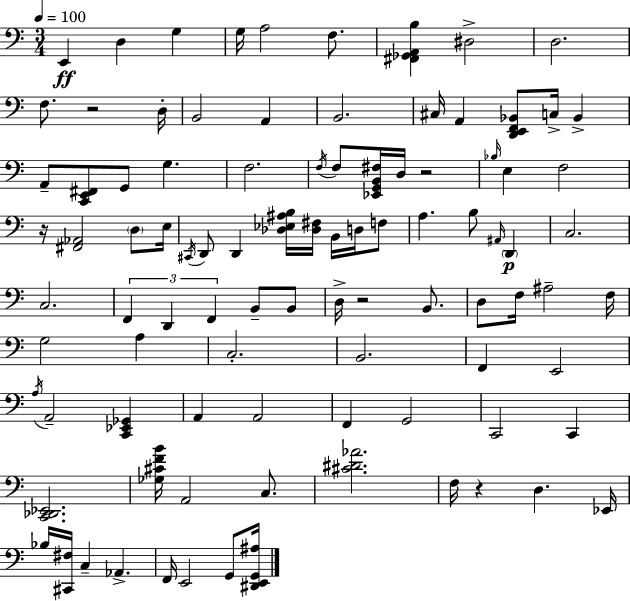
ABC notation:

X:1
T:
M:3/4
L:1/8
Q:1/4=100
K:Am clef=bass
!ff!E,,2 D,2 G,2 | G,/2 A,4 F,3/2 | [^F,,_G,,A,,B,]2 !accent!^D,4 | D,6 |
F,3/2 z4 .D,/2 | B,,4 A,,2 | B,,6 | ^C,/2 A,,2 [D,,E,,F,,_B,,] !accent!=C,/2 !accent!_B,,2 |
!tenuto!A,, [C,,E,,^F,,] G,, G,3 | F,6 | {/F,/2} F, [_E,,G,,B,,^F,]/2 D,/2 z4 | {_B,/2} E,2 F,4 |
z/2 [^F,,_A,,]4 D, E,/2 | {/^C,,/2} D,, D,,2 [_D,_E,^A,B,]/2 [_D,^F,]/2 B,,/2 =D,/2 =F, | A,3 B, {^A,,/2} !p!D,,2 | C,6 |
C,6 | (3F,,2 D,,2 F,,2 !tenuto!B,, B,, | !accent!D,/2 z4 B,,3/2 | D, F,/2 !tenuto!^A,4 F,/2 |
G,4 A,2 | .C,6 | B,,6 | F,,2 E,,4 |
{/A,/2} !tenuto!A,,4 [C,,_E,,_G,,]2 | A,,2 A,,4 | F,,2 G,,4 | C,,4 C,,2 |
[C,,_D,,_E,,]6 | [_G,^CFB]/2 A,,4 =C,3/2 | [^C^D_A]6 | F,/2 z2 D,3 _E,,/2 |
_B,/2 [^C,,^F,]/2 !tenuto!=C,2 !accent!_A,,3 | F,,/2 E,,4 G,, [^D,,E,,G,,^A,]/2 |]